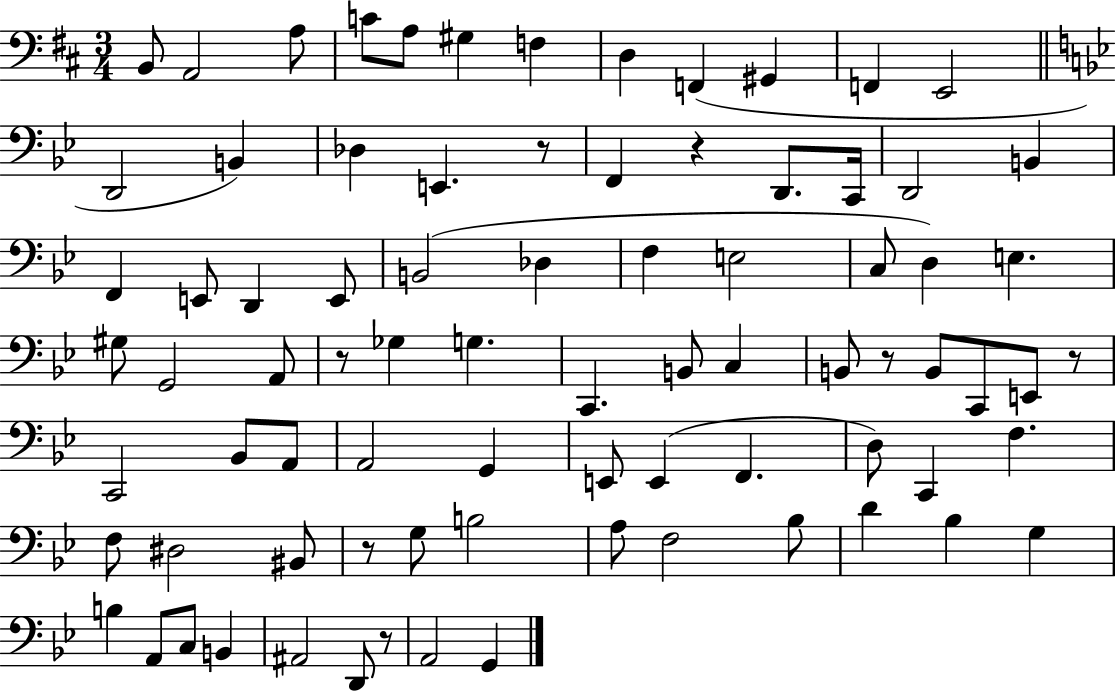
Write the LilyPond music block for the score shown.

{
  \clef bass
  \numericTimeSignature
  \time 3/4
  \key d \major
  b,8 a,2 a8 | c'8 a8 gis4 f4 | d4 f,4( gis,4 | f,4 e,2 | \break \bar "||" \break \key bes \major d,2 b,4) | des4 e,4. r8 | f,4 r4 d,8. c,16 | d,2 b,4 | \break f,4 e,8 d,4 e,8 | b,2( des4 | f4 e2 | c8 d4) e4. | \break gis8 g,2 a,8 | r8 ges4 g4. | c,4. b,8 c4 | b,8 r8 b,8 c,8 e,8 r8 | \break c,2 bes,8 a,8 | a,2 g,4 | e,8 e,4( f,4. | d8) c,4 f4. | \break f8 dis2 bis,8 | r8 g8 b2 | a8 f2 bes8 | d'4 bes4 g4 | \break b4 a,8 c8 b,4 | ais,2 d,8 r8 | a,2 g,4 | \bar "|."
}